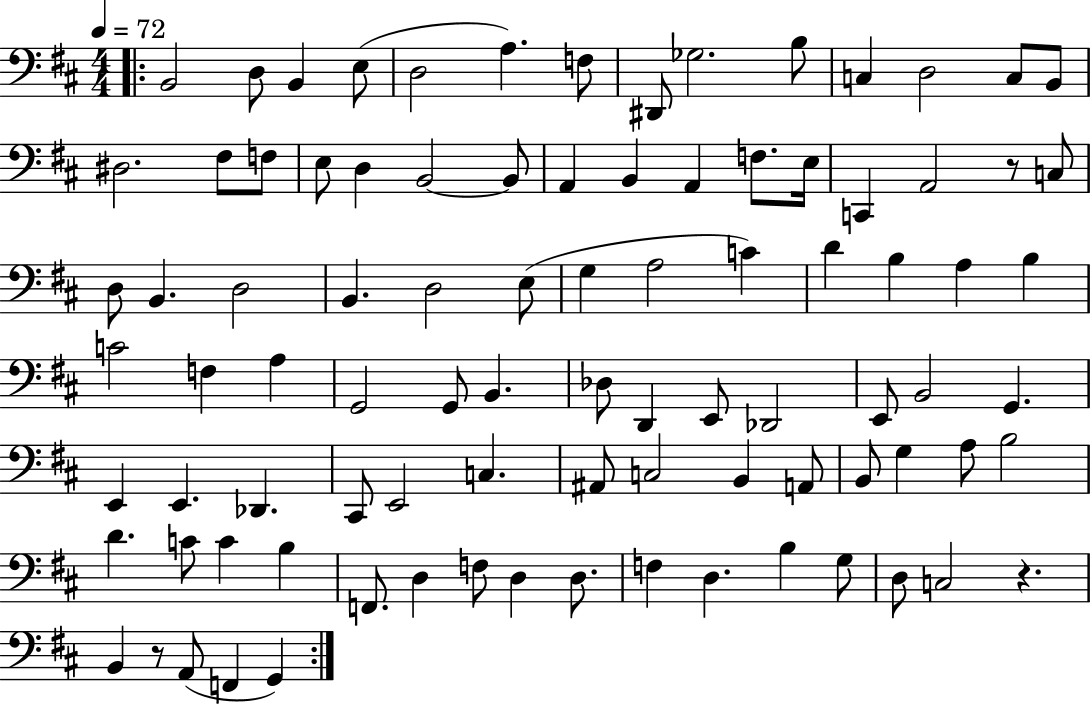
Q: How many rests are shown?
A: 3